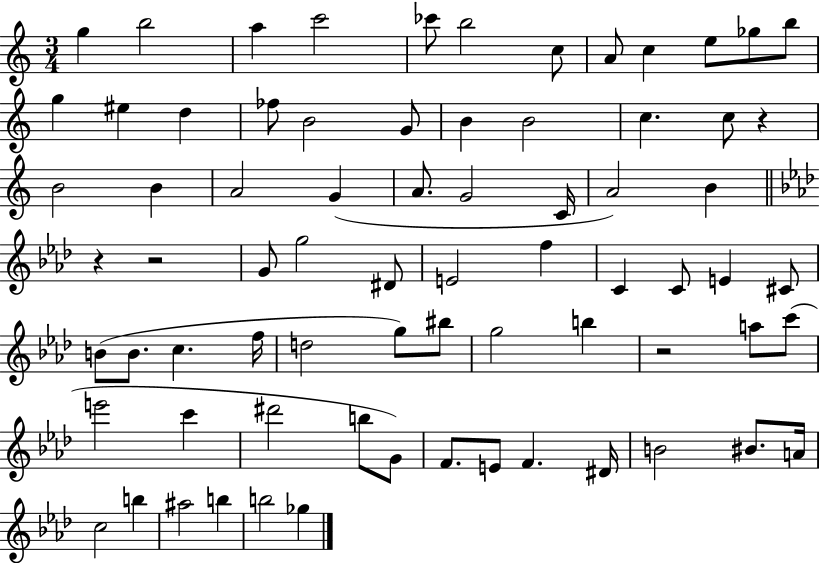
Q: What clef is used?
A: treble